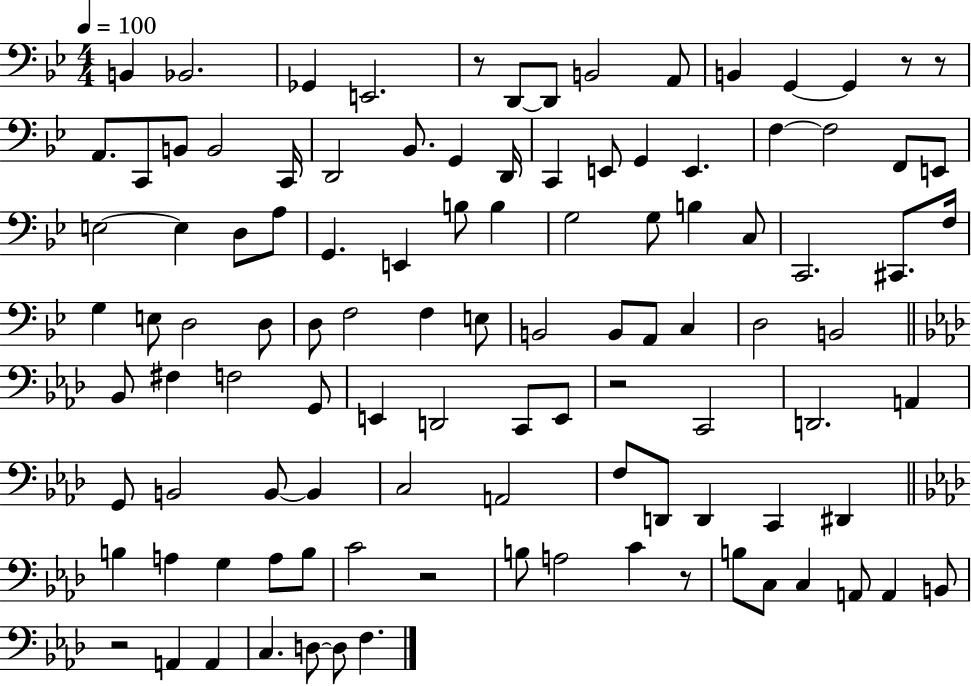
B2/q Bb2/h. Gb2/q E2/h. R/e D2/e D2/e B2/h A2/e B2/q G2/q G2/q R/e R/e A2/e. C2/e B2/e B2/h C2/s D2/h Bb2/e. G2/q D2/s C2/q E2/e G2/q E2/q. F3/q F3/h F2/e E2/e E3/h E3/q D3/e A3/e G2/q. E2/q B3/e B3/q G3/h G3/e B3/q C3/e C2/h. C#2/e. F3/s G3/q E3/e D3/h D3/e D3/e F3/h F3/q E3/e B2/h B2/e A2/e C3/q D3/h B2/h Bb2/e F#3/q F3/h G2/e E2/q D2/h C2/e E2/e R/h C2/h D2/h. A2/q G2/e B2/h B2/e B2/q C3/h A2/h F3/e D2/e D2/q C2/q D#2/q B3/q A3/q G3/q A3/e B3/e C4/h R/h B3/e A3/h C4/q R/e B3/e C3/e C3/q A2/e A2/q B2/e R/h A2/q A2/q C3/q. D3/e D3/e F3/q.